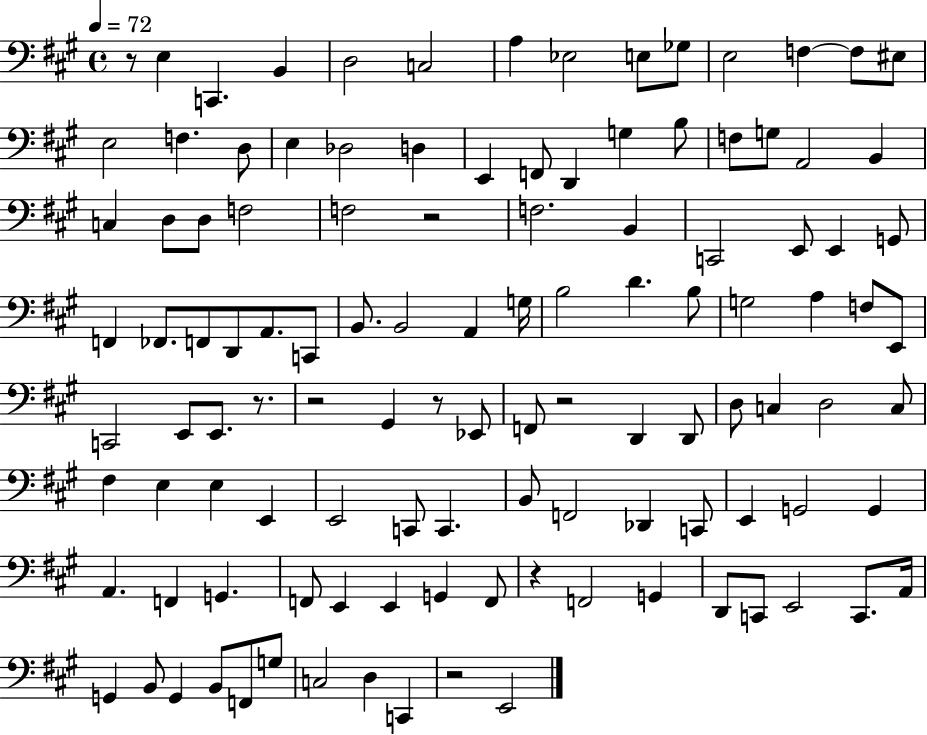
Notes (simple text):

R/e E3/q C2/q. B2/q D3/h C3/h A3/q Eb3/h E3/e Gb3/e E3/h F3/q F3/e E#3/e E3/h F3/q. D3/e E3/q Db3/h D3/q E2/q F2/e D2/q G3/q B3/e F3/e G3/e A2/h B2/q C3/q D3/e D3/e F3/h F3/h R/h F3/h. B2/q C2/h E2/e E2/q G2/e F2/q Fb2/e. F2/e D2/e A2/e. C2/e B2/e. B2/h A2/q G3/s B3/h D4/q. B3/e G3/h A3/q F3/e E2/e C2/h E2/e E2/e. R/e. R/h G#2/q R/e Eb2/e F2/e R/h D2/q D2/e D3/e C3/q D3/h C3/e F#3/q E3/q E3/q E2/q E2/h C2/e C2/q. B2/e F2/h Db2/q C2/e E2/q G2/h G2/q A2/q. F2/q G2/q. F2/e E2/q E2/q G2/q F2/e R/q F2/h G2/q D2/e C2/e E2/h C2/e. A2/s G2/q B2/e G2/q B2/e F2/e G3/e C3/h D3/q C2/q R/h E2/h